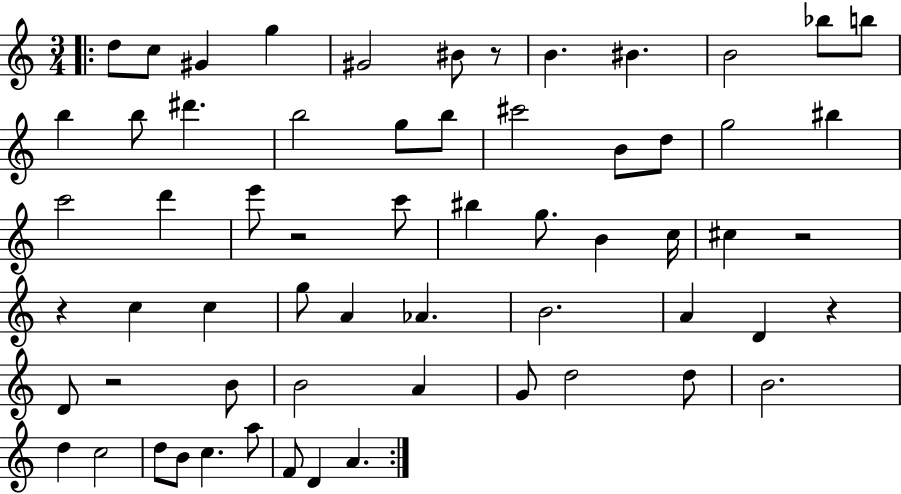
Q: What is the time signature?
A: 3/4